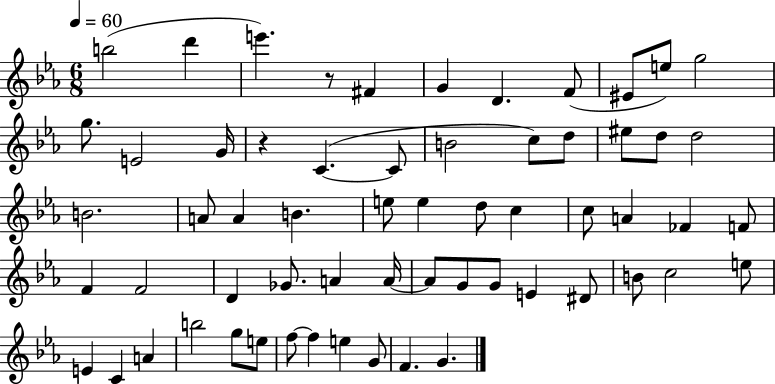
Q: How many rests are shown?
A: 2